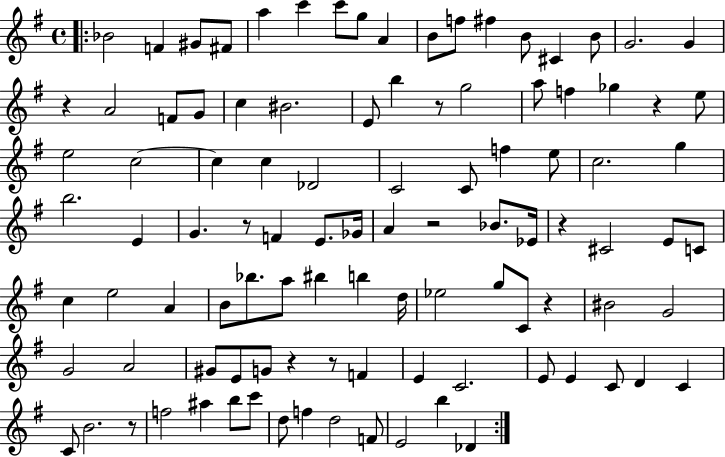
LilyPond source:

{
  \clef treble
  \time 4/4
  \defaultTimeSignature
  \key g \major
  \repeat volta 2 { \bar ".|:" bes'2 f'4 gis'8 fis'8 | a''4 c'''4 c'''8 g''8 a'4 | b'8 f''8 fis''4 b'8 cis'4 b'8 | g'2. g'4 | \break r4 a'2 f'8 g'8 | c''4 bis'2. | e'8 b''4 r8 g''2 | a''8 f''4 ges''4 r4 e''8 | \break e''2 c''2~ | c''4 c''4 des'2 | c'2 c'8 f''4 e''8 | c''2. g''4 | \break b''2. e'4 | g'4. r8 f'4 e'8. ges'16 | a'4 r2 bes'8. ees'16 | r4 cis'2 e'8 c'8 | \break c''4 e''2 a'4 | b'8 bes''8. a''8 bis''4 b''4 d''16 | ees''2 g''8 c'8 r4 | bis'2 g'2 | \break g'2 a'2 | gis'8 e'8 g'8 r4 r8 f'4 | e'4 c'2. | e'8 e'4 c'8 d'4 c'4 | \break c'8 b'2. r8 | f''2 ais''4 b''8 c'''8 | d''8 f''4 d''2 f'8 | e'2 b''4 des'4 | \break }
}